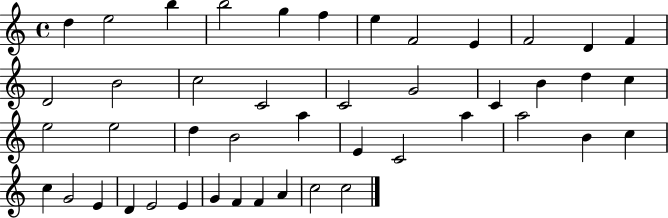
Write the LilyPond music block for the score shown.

{
  \clef treble
  \time 4/4
  \defaultTimeSignature
  \key c \major
  d''4 e''2 b''4 | b''2 g''4 f''4 | e''4 f'2 e'4 | f'2 d'4 f'4 | \break d'2 b'2 | c''2 c'2 | c'2 g'2 | c'4 b'4 d''4 c''4 | \break e''2 e''2 | d''4 b'2 a''4 | e'4 c'2 a''4 | a''2 b'4 c''4 | \break c''4 g'2 e'4 | d'4 e'2 e'4 | g'4 f'4 f'4 a'4 | c''2 c''2 | \break \bar "|."
}